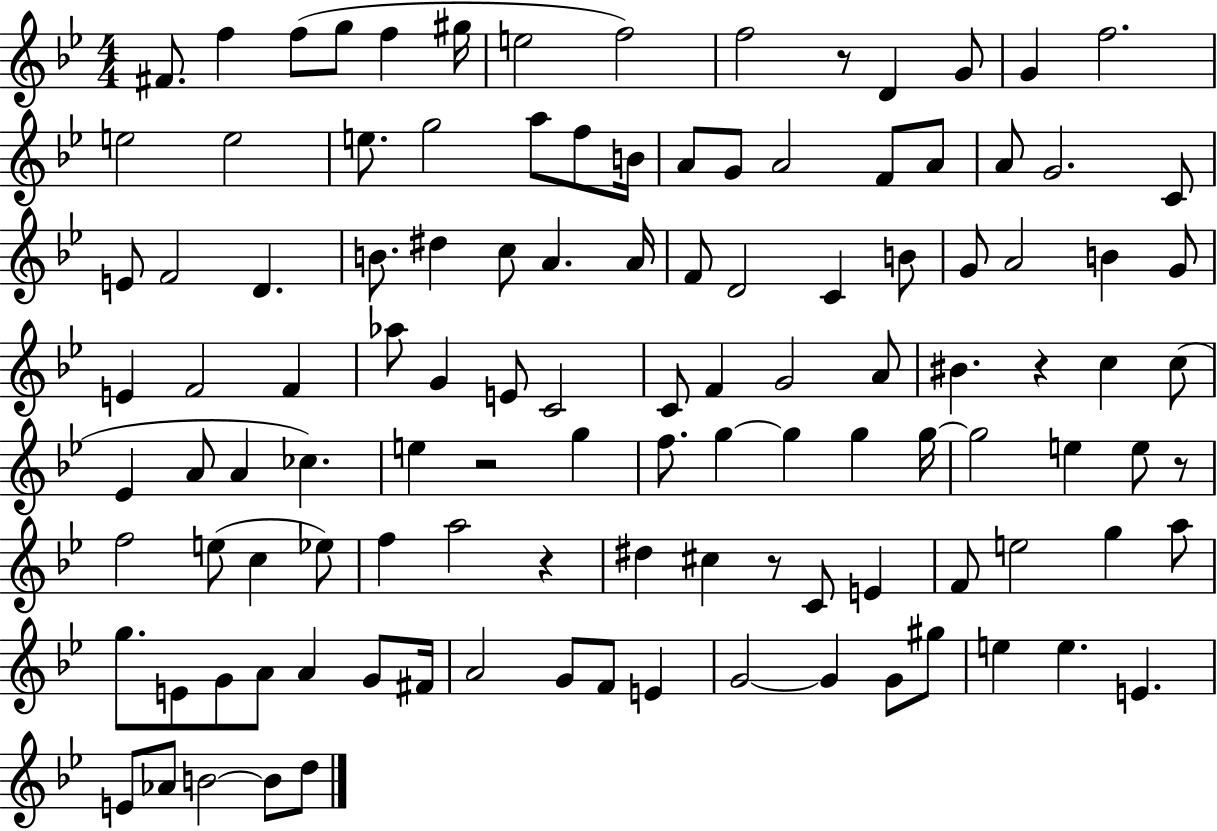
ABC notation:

X:1
T:
M:4/4
L:1/8
K:Bb
^F3/2 =f2 (=f g =f2 ^g/2 | =e4 f4) | f4 z D2 G | G2 f6 |
=e4 =e4 | =e3/2 g4 a f =B/2 | A G A4 F A | A G6 C |
=E F4 D3 | =B3/2 ^d2 c A3 A/2 | F D4 C2 =B | G A4 =B2 G |
=E2 F4 F2 | _a G2 =E C4 | C F2 G4 A | ^B3 z2 c2 (c |
E2 A A2 _c3) | =e2 z4 g2 | f3/2 g2- g2 g2 g/2- | g4 =e2 =e z |
f4 (=e c2 _e) | f2 a4 z2 | ^d2 ^c2 z =C =E2 | F =e4 g2 a |
g3/2 =E G A A2 G ^F/2 | A4 G F =E2 | G4- G2 G ^g | =e2 =e3 =E3 |
=E _A =B4- =B d |]